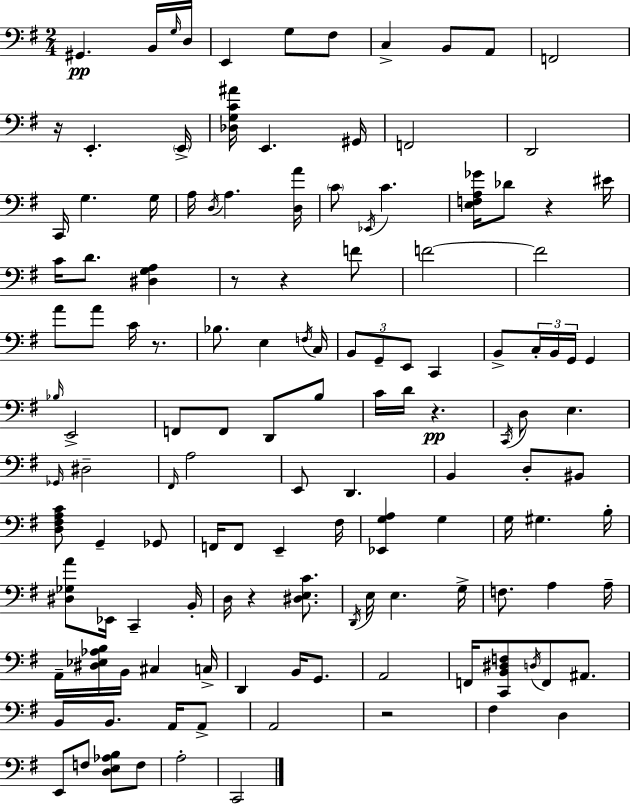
{
  \clef bass
  \numericTimeSignature
  \time 2/4
  \key g \major
  gis,4.\pp b,16 \grace { g16 } d16 | e,4 g8 fis8 | c4-> b,8 a,8 | f,2 | \break r16 e,4.-. \parenthesize e,16-> | <des g c' ais'>16 e,4. gis,16 | f,2 | d,2 | \break c,16 g4. g16 | a16 \acciaccatura { d16 } a4. <d a'>16 | \parenthesize c'8 \acciaccatura { ees,16 } c'4. | <e f a ges'>16 des'8 r4 eis'16 | \break c'16 d'8. <dis g a>4 | r8 r4 f'8 | f'2~ | f'2 | \break a'8 a'8 c'16 r8. | bes8. e4 \acciaccatura { f16 } c16 | \tuplet 3/2 { b,8 g,8-- e,8 } c,4 | b,8-> \tuplet 3/2 { c16-. b,16 g,16 } g,4 | \break \grace { bes16 } e,2-> | f,8 f,8 d,8 b8 | c'16 d'16 r4.\pp | \acciaccatura { c,16 } d8 e4. | \break \grace { ges,16 } dis2-- | \grace { fis,16 } a2 | e,8 d,4. | b,4 d8-. bis,8 | \break <d fis a c'>8 g,4-- ges,8 | f,16 f,8 e,4-- fis16 | <ees, g a>4 g4 | g16 gis4. b16-. | \break <dis ges a'>8 ees,16 c,4-- b,16-. | d16 r4 <dis e c'>8. | \acciaccatura { d,16 } e16 e4. g16-> | f8. a4 a16-- | \break a,16-- <dis ees aes b>16 b,16 cis4 c16-> | d,4 b,16 g,8. | a,2 | f,16 <c, b, dis f>8 \acciaccatura { d16 } f,8 ais,8. | \break b,8 b,8. a,16 a,8-> | a,2 | r2 | fis4 d4 | \break e,8 f8 <d e aes b>8 f8 | a2-. | c,2 | \bar "|."
}